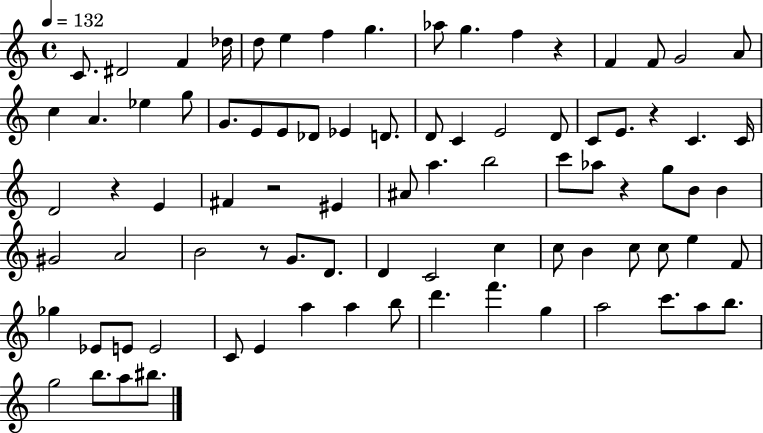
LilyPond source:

{
  \clef treble
  \time 4/4
  \defaultTimeSignature
  \key c \major
  \tempo 4 = 132
  c'8. dis'2 f'4 des''16 | d''8 e''4 f''4 g''4. | aes''8 g''4. f''4 r4 | f'4 f'8 g'2 a'8 | \break c''4 a'4. ees''4 g''8 | g'8. e'8 e'8 des'8 ees'4 d'8. | d'8 c'4 e'2 d'8 | c'8 e'8. r4 c'4. c'16 | \break d'2 r4 e'4 | fis'4 r2 eis'4 | ais'8 a''4. b''2 | c'''8 aes''8 r4 g''8 b'8 b'4 | \break gis'2 a'2 | b'2 r8 g'8. d'8. | d'4 c'2 c''4 | c''8 b'4 c''8 c''8 e''4 f'8 | \break ges''4 ees'8 e'8 e'2 | c'8 e'4 a''4 a''4 b''8 | d'''4. f'''4. g''4 | a''2 c'''8. a''8 b''8. | \break g''2 b''8. a''8 bis''8. | \bar "|."
}